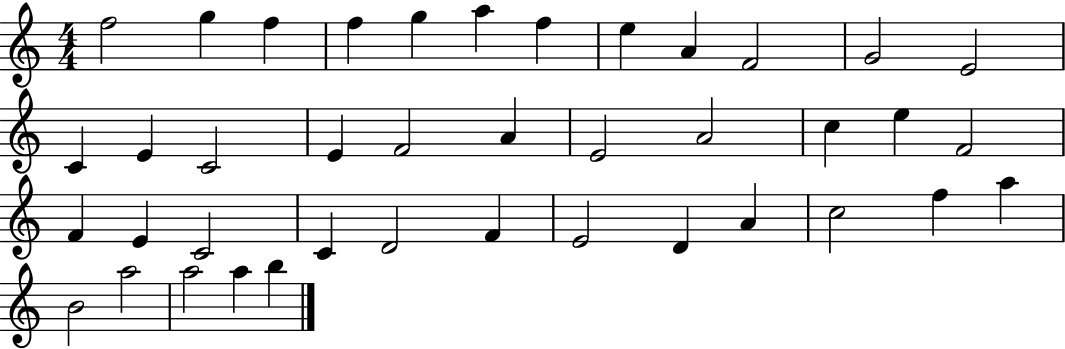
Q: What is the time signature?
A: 4/4